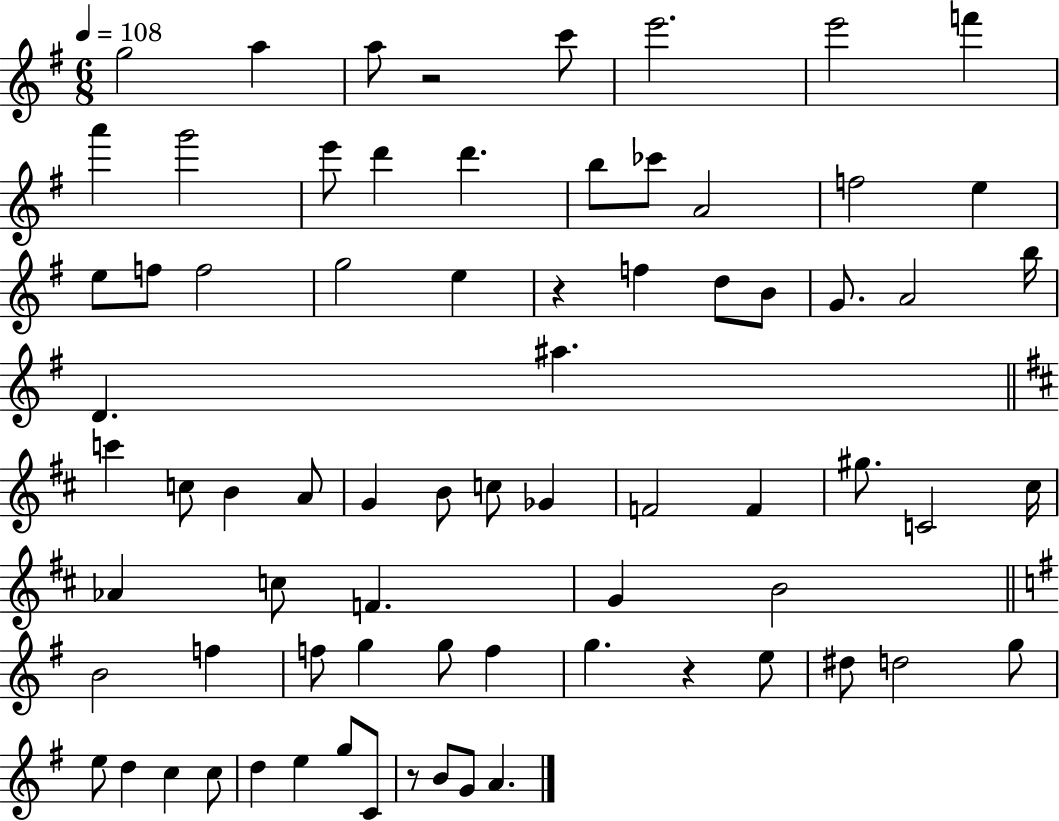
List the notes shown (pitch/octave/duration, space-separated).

G5/h A5/q A5/e R/h C6/e E6/h. E6/h F6/q A6/q G6/h E6/e D6/q D6/q. B5/e Cb6/e A4/h F5/h E5/q E5/e F5/e F5/h G5/h E5/q R/q F5/q D5/e B4/e G4/e. A4/h B5/s D4/q. A#5/q. C6/q C5/e B4/q A4/e G4/q B4/e C5/e Gb4/q F4/h F4/q G#5/e. C4/h C#5/s Ab4/q C5/e F4/q. G4/q B4/h B4/h F5/q F5/e G5/q G5/e F5/q G5/q. R/q E5/e D#5/e D5/h G5/e E5/e D5/q C5/q C5/e D5/q E5/q G5/e C4/e R/e B4/e G4/e A4/q.